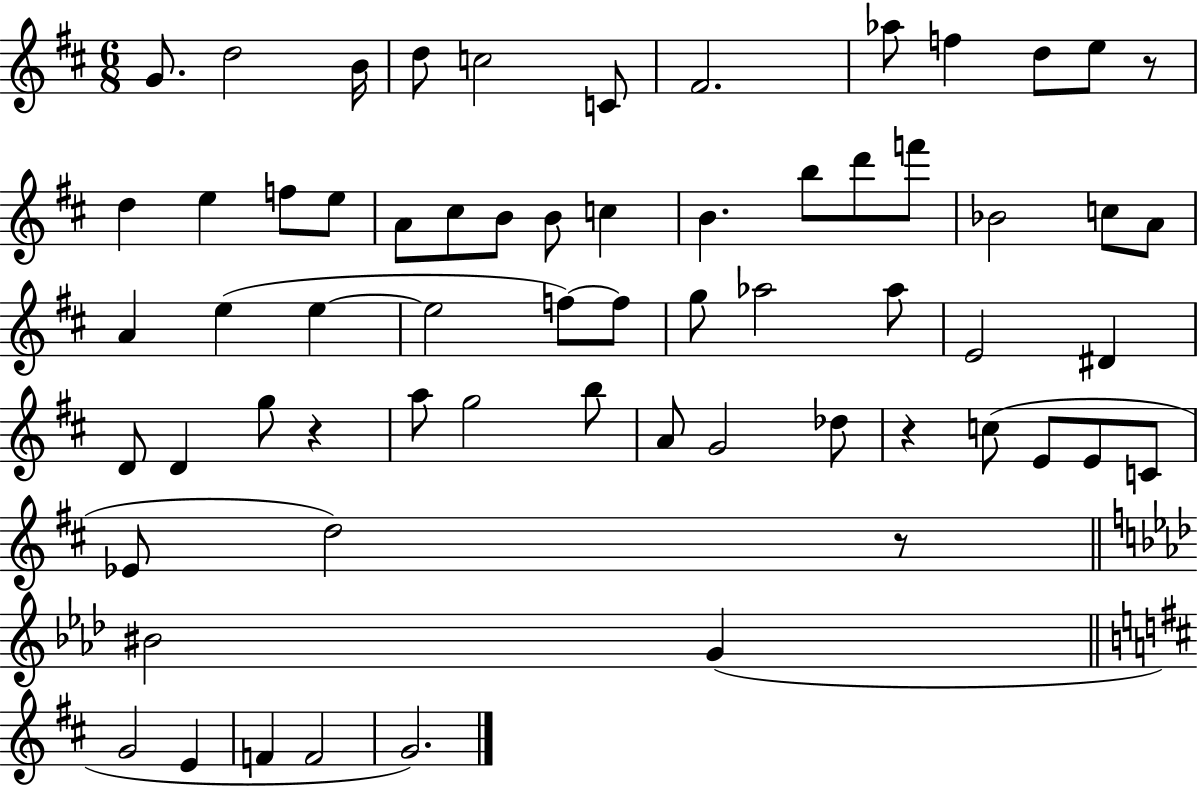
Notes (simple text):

G4/e. D5/h B4/s D5/e C5/h C4/e F#4/h. Ab5/e F5/q D5/e E5/e R/e D5/q E5/q F5/e E5/e A4/e C#5/e B4/e B4/e C5/q B4/q. B5/e D6/e F6/e Bb4/h C5/e A4/e A4/q E5/q E5/q E5/h F5/e F5/e G5/e Ab5/h Ab5/e E4/h D#4/q D4/e D4/q G5/e R/q A5/e G5/h B5/e A4/e G4/h Db5/e R/q C5/e E4/e E4/e C4/e Eb4/e D5/h R/e B#4/h G4/q G4/h E4/q F4/q F4/h G4/h.